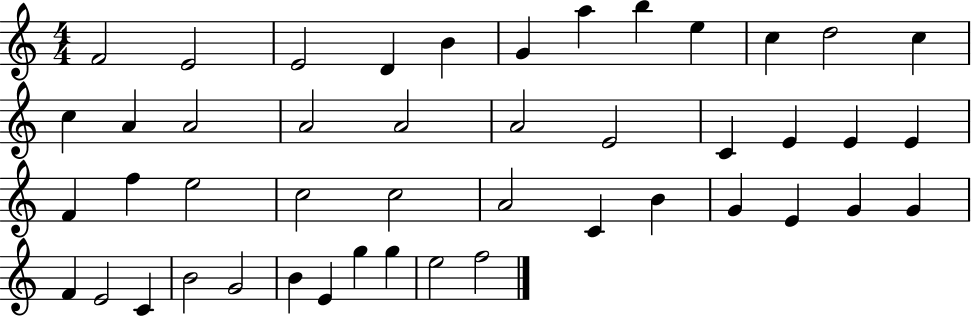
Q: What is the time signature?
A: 4/4